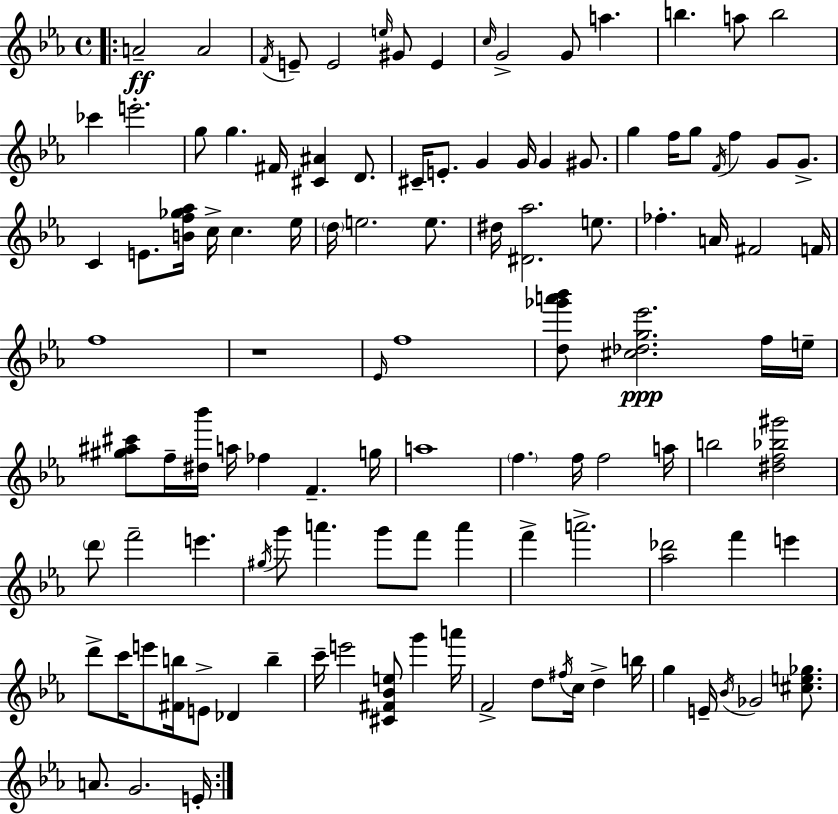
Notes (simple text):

A4/h A4/h {F4/s} E4/e E4/h {E5/s} G#4/e E4/q {C5/s} G4/h G4/e A5/q. B5/q. A5/e B5/h Cb6/q E6/h. G5/e G5/q. F#4/s [C#4,A#4]/q D4/e. C#4/s E4/e. G4/q G4/s G4/q G#4/e. G5/q F5/s G5/e {F4/s} F5/q G4/e G4/e. C4/q E4/e. [B4,F5,Gb5,Ab5]/s C5/s C5/q. Eb5/s D5/s E5/h. E5/e. D#5/s [D#4,Ab5]/h. E5/e. Fb5/q. A4/s F#4/h F4/s F5/w R/w {Eb4/s} F5/w [D5,Gb6,A6,Bb6]/e [C#5,Db5,G5,Eb6]/h. F5/s E5/s [G#5,A#5,C#6]/e F5/s [D#5,Bb6]/s A5/s Fb5/q F4/q. G5/s A5/w F5/q. F5/s F5/h A5/s B5/h [D#5,F5,Bb5,G#6]/h D6/e F6/h E6/q. {G#5/s} G6/e A6/q. G6/e F6/e A6/q F6/q A6/h. [Ab5,Db6]/h F6/q E6/q D6/e C6/s E6/e [F#4,B5]/s E4/e Db4/q B5/q C6/s E6/h [C#4,F#4,Bb4,E5]/e G6/q A6/s F4/h D5/e {F#5/s} C5/s D5/q B5/s G5/q E4/s {Bb4/s} Gb4/h [C#5,E5,Gb5]/e. A4/e. G4/h. E4/s